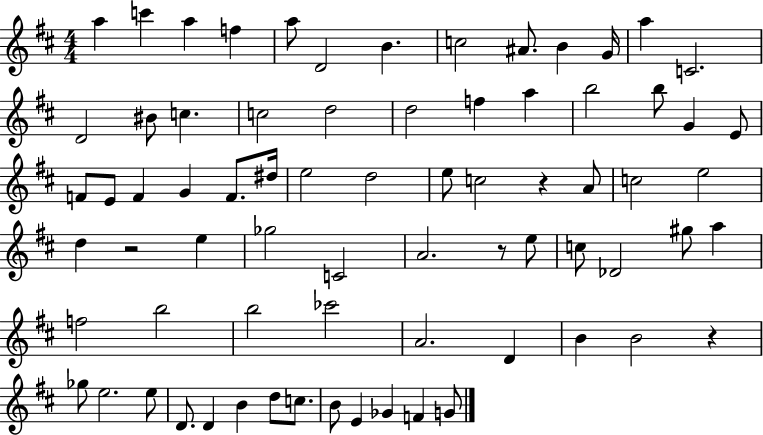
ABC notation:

X:1
T:
M:4/4
L:1/8
K:D
a2 =c'2 a2 =f2 | a D4 B3 | =c4 ^A3/2 B2 G/2 | a2 =C6 |
D4 ^B =c3 | =c4 d4 | d4 =f2 a2 | b4 b G2 E |
=F E =F2 G2 =F3/2 ^d/2 | e4 d4 | e =c4 z2 A | =c4 e4 |
d2 z4 e2 | _g4 =C4 | A6 z e | =c _D4 ^g a2 |
=f4 b4 | b4 _c'4 | A6 D2 | B2 B4 z2 |
_g e6 e | D3/2 D2 B2 d =c3/2 | B E2 _G2 =F2 =G |]